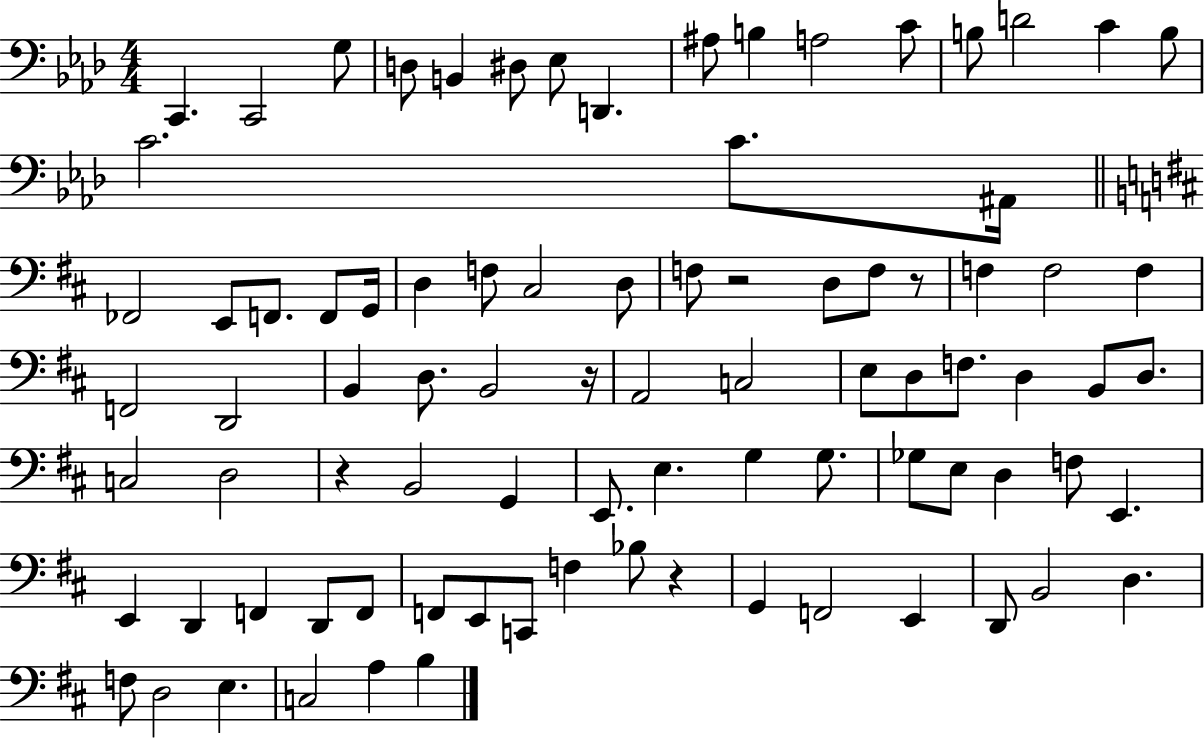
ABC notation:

X:1
T:
M:4/4
L:1/8
K:Ab clef=bass
C,,3 C,,4 G, | =D, =B,,2 ^D, E, =D,,3 | ^A, =B,2 =A,4 C | =B, =D4 C2 =B, |
C6 C3/2 ^A,,/2 ||
K:D clef=bass
_F,,4 E,, =F,,3/2 =F,, G,,/2 | D,2 =F, C,4 D, | =F, z4 D, =F, z | =F,2 =F,4 =F,2 |
=F,,4 D,,4 | B,,2 D,3/2 B,,4 z/2 | A,,4 =C,4 | E, D, =F,3/2 D,2 B,, D,3/2 |
=C,4 D,4 | z2 B,,4 G,,2 | E,,3/2 E,3 G,2 G,3/2 | _G, E, D,2 =F, E,,3 |
E,,2 D,,2 =F,,2 D,, =F,, | =F,, E,, =C,, =F,2 _B, z2 | G,,2 =F,,4 E,,2 | D,, B,,4 D,3 |
=F, D,4 E,3 | =C,4 A,2 B,2 |]